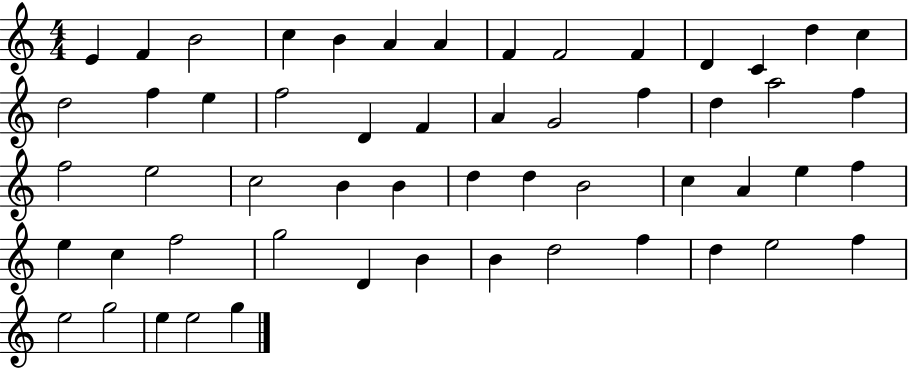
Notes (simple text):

E4/q F4/q B4/h C5/q B4/q A4/q A4/q F4/q F4/h F4/q D4/q C4/q D5/q C5/q D5/h F5/q E5/q F5/h D4/q F4/q A4/q G4/h F5/q D5/q A5/h F5/q F5/h E5/h C5/h B4/q B4/q D5/q D5/q B4/h C5/q A4/q E5/q F5/q E5/q C5/q F5/h G5/h D4/q B4/q B4/q D5/h F5/q D5/q E5/h F5/q E5/h G5/h E5/q E5/h G5/q